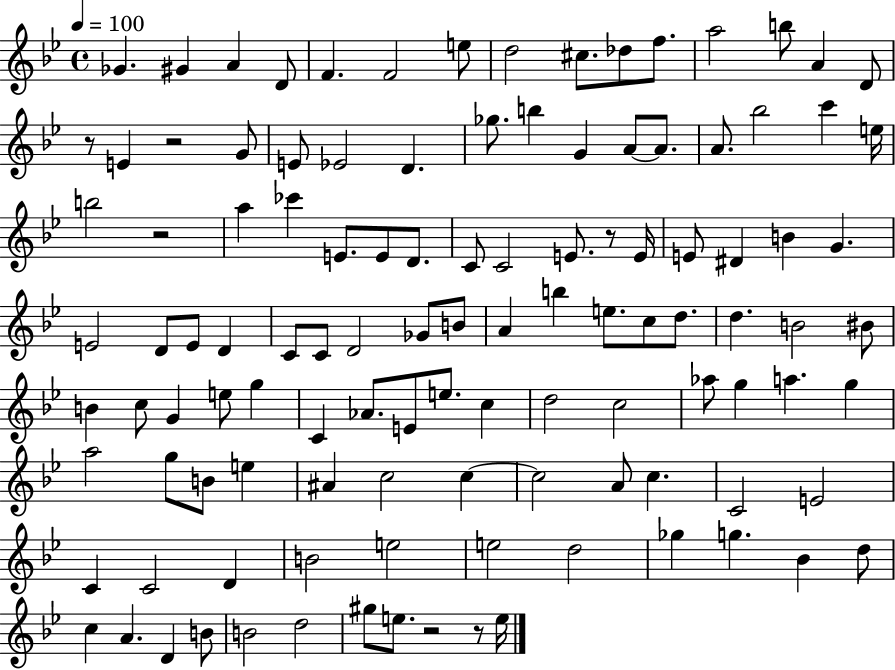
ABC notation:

X:1
T:
M:C
L:1/8
Q:1/4=100
K:Bb
_G3 ^G2 A2 D | F3 F4 =e | d4 ^c3/2 _d f3/2 | a4 =b A2 D |
z =E2 z4 G | =E _E4 D3 | _g3/2 =b2 =G2 A- A3/2 | A3/2 b4 c'2 =e/2 |
=b4 z4 | a2 _c'2 =E3/2 =E D3/2 | C C4 =E3/2 z =E/2 | =E ^D2 =B2 G3 |
=E4 D =E D2 | C C D4 _G =B | A2 =b2 =e3/2 c d3/2 | d3 =B4 ^B |
=B2 c G2 =e g2 | C2 _A3/2 =E =e3/2 c2 | d4 c4 | _a g2 =a3 g2 |
a4 g =B =e2 | ^A2 c4 c2- | c4 A c3 | C4 =E4 |
C2 C4 D2 | =B4 =e4 | =e4 d4 | _g2 =g3 B2 d |
c2 A3 D2 =B | =B4 d4 | ^g =e3/2 z4 z =e/2 |]